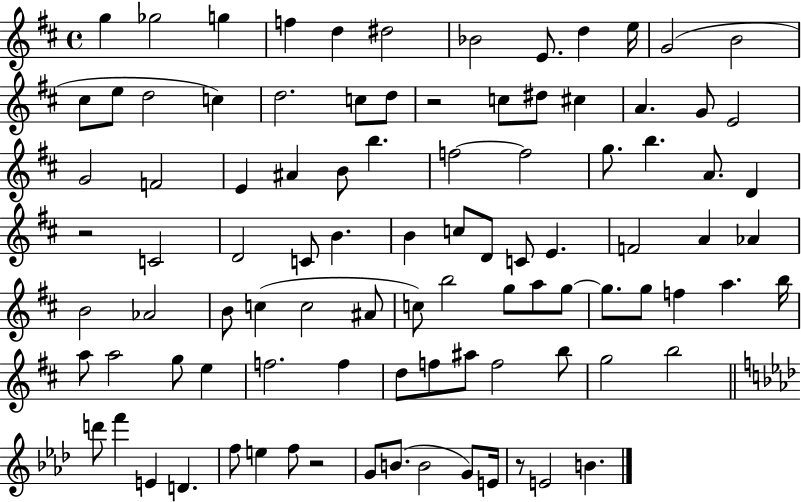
{
  \clef treble
  \time 4/4
  \defaultTimeSignature
  \key d \major
  g''4 ges''2 g''4 | f''4 d''4 dis''2 | bes'2 e'8. d''4 e''16 | g'2( b'2 | \break cis''8 e''8 d''2 c''4) | d''2. c''8 d''8 | r2 c''8 dis''8 cis''4 | a'4. g'8 e'2 | \break g'2 f'2 | e'4 ais'4 b'8 b''4. | f''2~ f''2 | g''8. b''4. a'8. d'4 | \break r2 c'2 | d'2 c'8 b'4. | b'4 c''8 d'8 c'8 e'4. | f'2 a'4 aes'4 | \break b'2 aes'2 | b'8 c''4( c''2 ais'8 | c''8) b''2 g''8 a''8 g''8~ | g''8. g''8 f''4 a''4. b''16 | \break a''8 a''2 g''8 e''4 | f''2. f''4 | d''8 f''8 ais''8 f''2 b''8 | g''2 b''2 | \break \bar "||" \break \key f \minor d'''8 f'''4 e'4 d'4. | f''8 e''4 f''8 r2 | g'8 b'8.( b'2 g'8) e'16 | r8 e'2 b'4. | \break \bar "|."
}